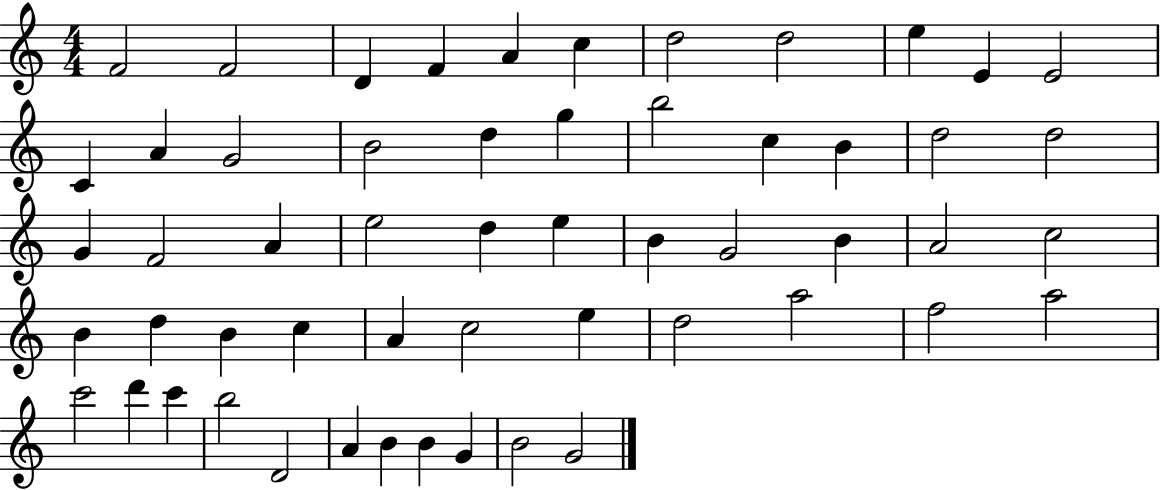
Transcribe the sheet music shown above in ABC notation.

X:1
T:
M:4/4
L:1/8
K:C
F4 F4 | D2 F2 A2 c2 | d4 d4 | e2 E2 E4 |
C2 A2 G4 | B4 d2 g2 | b4 c2 B2 | d4 d4 |
G2 F4 A2 | e4 d2 e2 | B2 G4 B2 | A4 c4 |
B2 d2 B2 c2 | A2 c4 e2 | d4 a4 | f4 a4 |
c'4 d'2 c'2 | b4 D4 | A2 B2 B2 G2 | B4 G4 |]